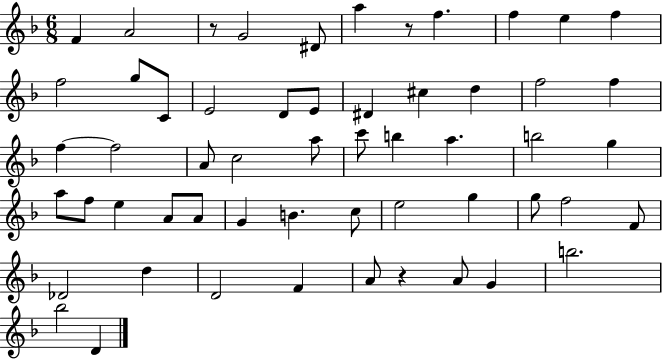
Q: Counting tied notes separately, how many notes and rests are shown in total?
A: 56